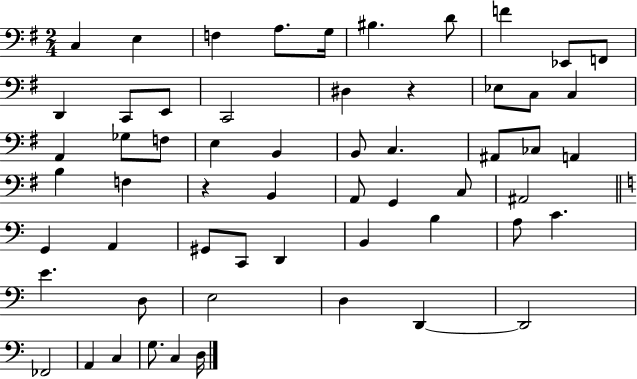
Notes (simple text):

C3/q E3/q F3/q A3/e. G3/s B#3/q. D4/e F4/q Eb2/e F2/e D2/q C2/e E2/e C2/h D#3/q R/q Eb3/e C3/e C3/q A2/q Gb3/e F3/e E3/q B2/q B2/e C3/q. A#2/e Cb3/e A2/q B3/q F3/q R/q B2/q A2/e G2/q C3/e A#2/h G2/q A2/q G#2/e C2/e D2/q B2/q B3/q A3/e C4/q. E4/q. D3/e E3/h D3/q D2/q D2/h Fb2/h A2/q C3/q G3/e. C3/q D3/s